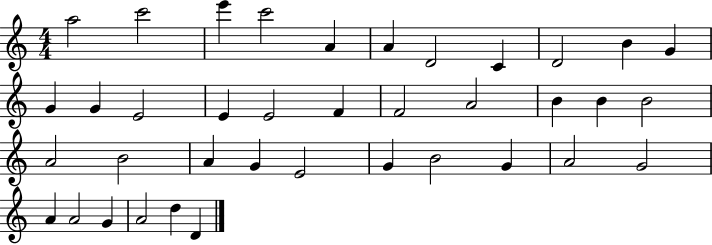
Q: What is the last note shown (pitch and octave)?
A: D4